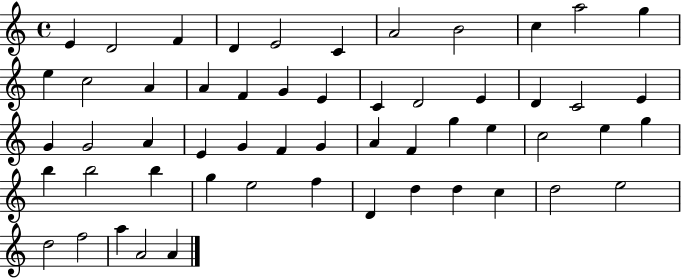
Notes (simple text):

E4/q D4/h F4/q D4/q E4/h C4/q A4/h B4/h C5/q A5/h G5/q E5/q C5/h A4/q A4/q F4/q G4/q E4/q C4/q D4/h E4/q D4/q C4/h E4/q G4/q G4/h A4/q E4/q G4/q F4/q G4/q A4/q F4/q G5/q E5/q C5/h E5/q G5/q B5/q B5/h B5/q G5/q E5/h F5/q D4/q D5/q D5/q C5/q D5/h E5/h D5/h F5/h A5/q A4/h A4/q